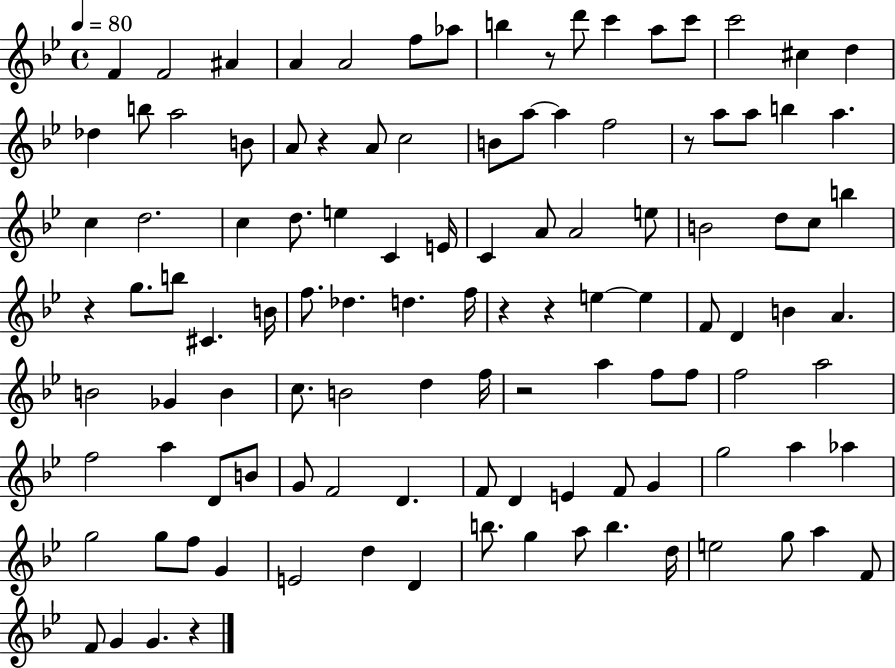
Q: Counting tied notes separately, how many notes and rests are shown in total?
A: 113